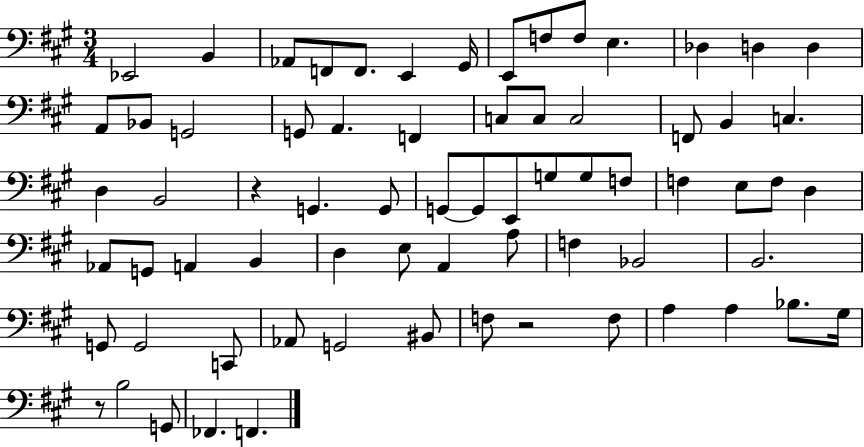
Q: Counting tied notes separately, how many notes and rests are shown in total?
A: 70